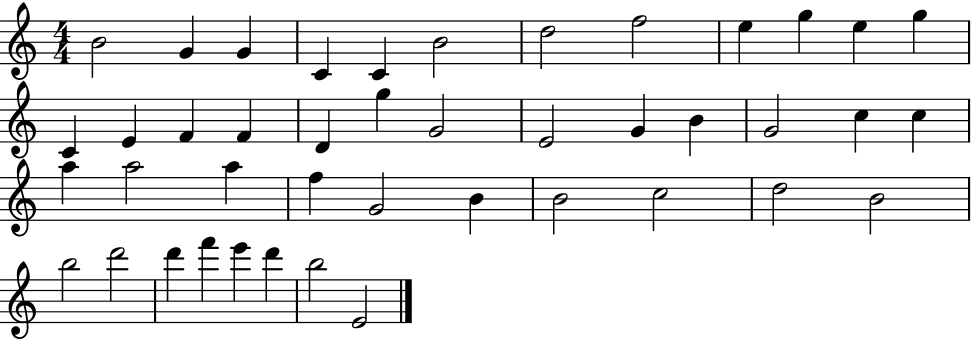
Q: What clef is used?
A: treble